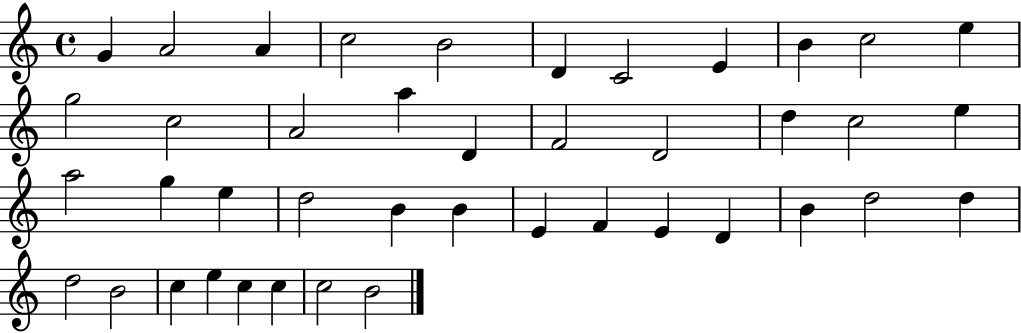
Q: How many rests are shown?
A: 0